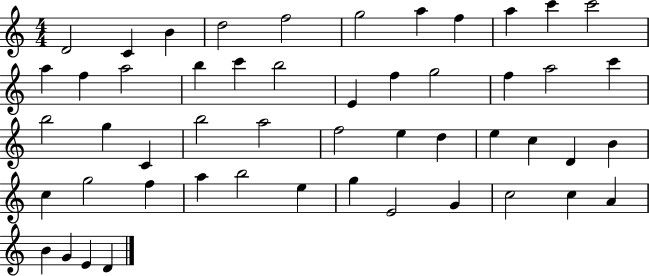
D4/h C4/q B4/q D5/h F5/h G5/h A5/q F5/q A5/q C6/q C6/h A5/q F5/q A5/h B5/q C6/q B5/h E4/q F5/q G5/h F5/q A5/h C6/q B5/h G5/q C4/q B5/h A5/h F5/h E5/q D5/q E5/q C5/q D4/q B4/q C5/q G5/h F5/q A5/q B5/h E5/q G5/q E4/h G4/q C5/h C5/q A4/q B4/q G4/q E4/q D4/q